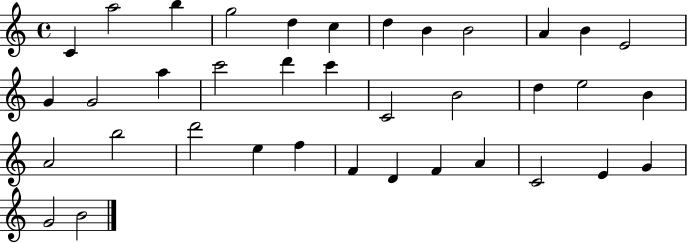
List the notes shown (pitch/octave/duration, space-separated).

C4/q A5/h B5/q G5/h D5/q C5/q D5/q B4/q B4/h A4/q B4/q E4/h G4/q G4/h A5/q C6/h D6/q C6/q C4/h B4/h D5/q E5/h B4/q A4/h B5/h D6/h E5/q F5/q F4/q D4/q F4/q A4/q C4/h E4/q G4/q G4/h B4/h